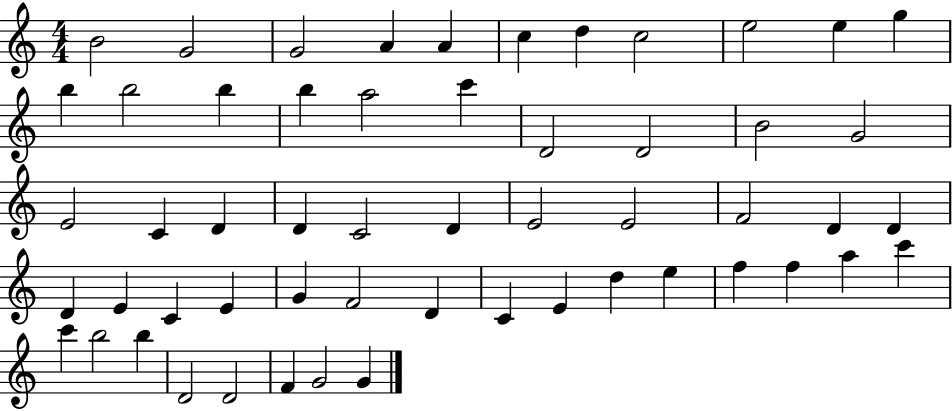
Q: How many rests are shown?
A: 0